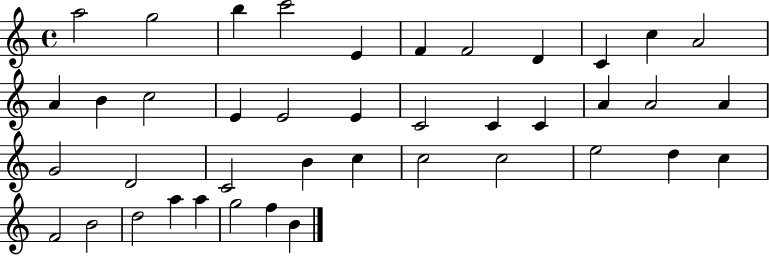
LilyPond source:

{
  \clef treble
  \time 4/4
  \defaultTimeSignature
  \key c \major
  a''2 g''2 | b''4 c'''2 e'4 | f'4 f'2 d'4 | c'4 c''4 a'2 | \break a'4 b'4 c''2 | e'4 e'2 e'4 | c'2 c'4 c'4 | a'4 a'2 a'4 | \break g'2 d'2 | c'2 b'4 c''4 | c''2 c''2 | e''2 d''4 c''4 | \break f'2 b'2 | d''2 a''4 a''4 | g''2 f''4 b'4 | \bar "|."
}